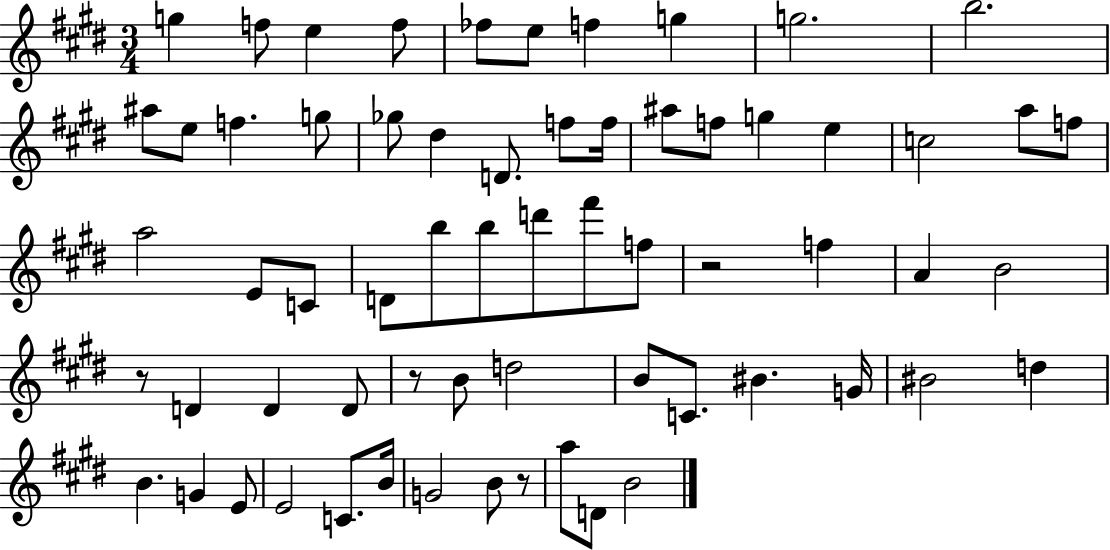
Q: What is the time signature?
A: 3/4